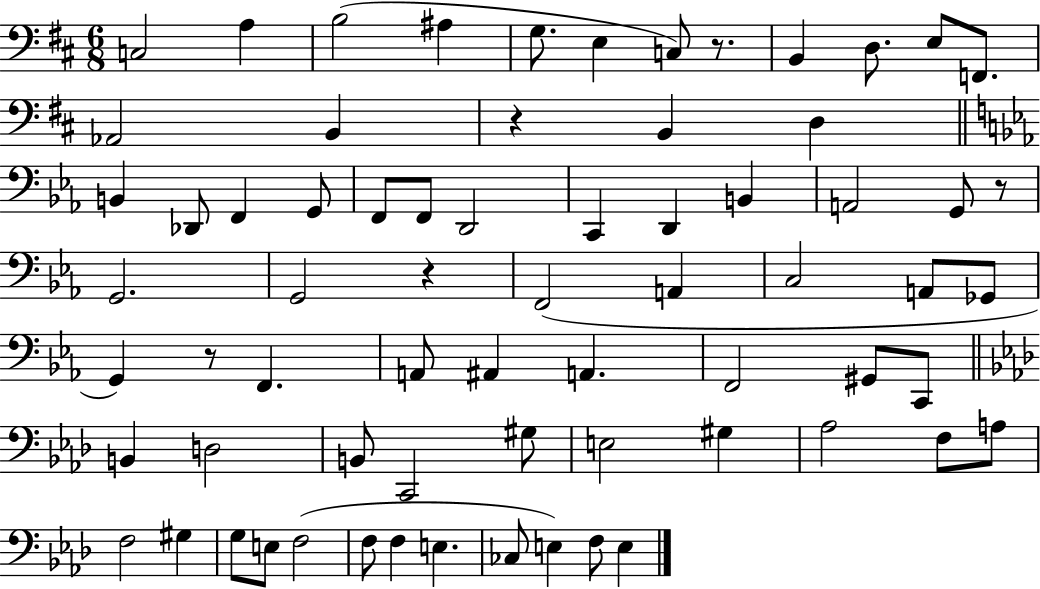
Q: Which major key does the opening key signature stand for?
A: D major